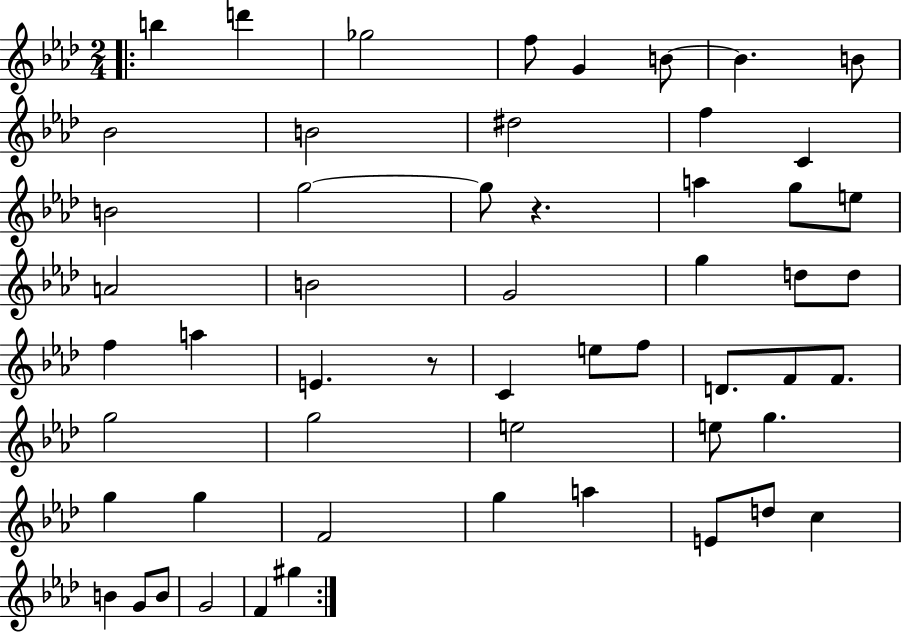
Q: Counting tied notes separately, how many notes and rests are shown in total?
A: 55